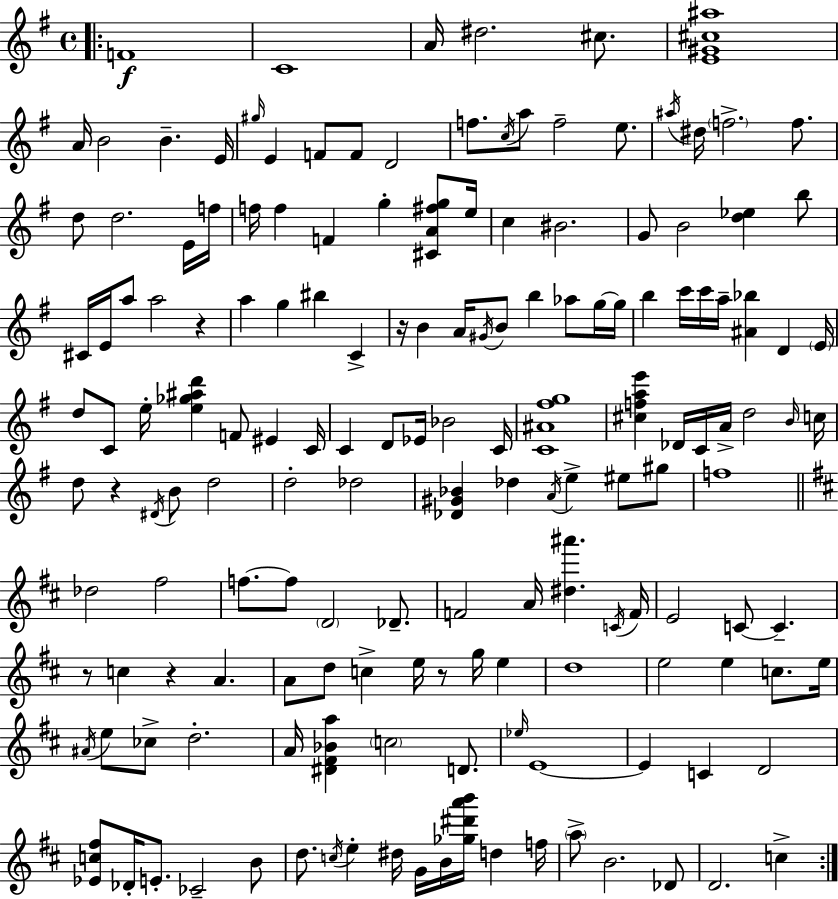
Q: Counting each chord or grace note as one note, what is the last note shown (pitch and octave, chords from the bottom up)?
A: C5